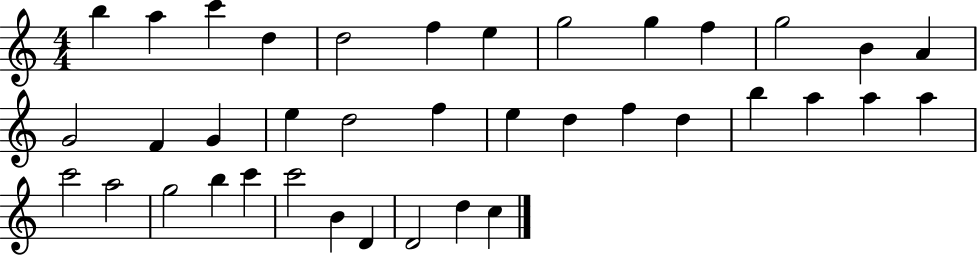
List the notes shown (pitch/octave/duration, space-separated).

B5/q A5/q C6/q D5/q D5/h F5/q E5/q G5/h G5/q F5/q G5/h B4/q A4/q G4/h F4/q G4/q E5/q D5/h F5/q E5/q D5/q F5/q D5/q B5/q A5/q A5/q A5/q C6/h A5/h G5/h B5/q C6/q C6/h B4/q D4/q D4/h D5/q C5/q